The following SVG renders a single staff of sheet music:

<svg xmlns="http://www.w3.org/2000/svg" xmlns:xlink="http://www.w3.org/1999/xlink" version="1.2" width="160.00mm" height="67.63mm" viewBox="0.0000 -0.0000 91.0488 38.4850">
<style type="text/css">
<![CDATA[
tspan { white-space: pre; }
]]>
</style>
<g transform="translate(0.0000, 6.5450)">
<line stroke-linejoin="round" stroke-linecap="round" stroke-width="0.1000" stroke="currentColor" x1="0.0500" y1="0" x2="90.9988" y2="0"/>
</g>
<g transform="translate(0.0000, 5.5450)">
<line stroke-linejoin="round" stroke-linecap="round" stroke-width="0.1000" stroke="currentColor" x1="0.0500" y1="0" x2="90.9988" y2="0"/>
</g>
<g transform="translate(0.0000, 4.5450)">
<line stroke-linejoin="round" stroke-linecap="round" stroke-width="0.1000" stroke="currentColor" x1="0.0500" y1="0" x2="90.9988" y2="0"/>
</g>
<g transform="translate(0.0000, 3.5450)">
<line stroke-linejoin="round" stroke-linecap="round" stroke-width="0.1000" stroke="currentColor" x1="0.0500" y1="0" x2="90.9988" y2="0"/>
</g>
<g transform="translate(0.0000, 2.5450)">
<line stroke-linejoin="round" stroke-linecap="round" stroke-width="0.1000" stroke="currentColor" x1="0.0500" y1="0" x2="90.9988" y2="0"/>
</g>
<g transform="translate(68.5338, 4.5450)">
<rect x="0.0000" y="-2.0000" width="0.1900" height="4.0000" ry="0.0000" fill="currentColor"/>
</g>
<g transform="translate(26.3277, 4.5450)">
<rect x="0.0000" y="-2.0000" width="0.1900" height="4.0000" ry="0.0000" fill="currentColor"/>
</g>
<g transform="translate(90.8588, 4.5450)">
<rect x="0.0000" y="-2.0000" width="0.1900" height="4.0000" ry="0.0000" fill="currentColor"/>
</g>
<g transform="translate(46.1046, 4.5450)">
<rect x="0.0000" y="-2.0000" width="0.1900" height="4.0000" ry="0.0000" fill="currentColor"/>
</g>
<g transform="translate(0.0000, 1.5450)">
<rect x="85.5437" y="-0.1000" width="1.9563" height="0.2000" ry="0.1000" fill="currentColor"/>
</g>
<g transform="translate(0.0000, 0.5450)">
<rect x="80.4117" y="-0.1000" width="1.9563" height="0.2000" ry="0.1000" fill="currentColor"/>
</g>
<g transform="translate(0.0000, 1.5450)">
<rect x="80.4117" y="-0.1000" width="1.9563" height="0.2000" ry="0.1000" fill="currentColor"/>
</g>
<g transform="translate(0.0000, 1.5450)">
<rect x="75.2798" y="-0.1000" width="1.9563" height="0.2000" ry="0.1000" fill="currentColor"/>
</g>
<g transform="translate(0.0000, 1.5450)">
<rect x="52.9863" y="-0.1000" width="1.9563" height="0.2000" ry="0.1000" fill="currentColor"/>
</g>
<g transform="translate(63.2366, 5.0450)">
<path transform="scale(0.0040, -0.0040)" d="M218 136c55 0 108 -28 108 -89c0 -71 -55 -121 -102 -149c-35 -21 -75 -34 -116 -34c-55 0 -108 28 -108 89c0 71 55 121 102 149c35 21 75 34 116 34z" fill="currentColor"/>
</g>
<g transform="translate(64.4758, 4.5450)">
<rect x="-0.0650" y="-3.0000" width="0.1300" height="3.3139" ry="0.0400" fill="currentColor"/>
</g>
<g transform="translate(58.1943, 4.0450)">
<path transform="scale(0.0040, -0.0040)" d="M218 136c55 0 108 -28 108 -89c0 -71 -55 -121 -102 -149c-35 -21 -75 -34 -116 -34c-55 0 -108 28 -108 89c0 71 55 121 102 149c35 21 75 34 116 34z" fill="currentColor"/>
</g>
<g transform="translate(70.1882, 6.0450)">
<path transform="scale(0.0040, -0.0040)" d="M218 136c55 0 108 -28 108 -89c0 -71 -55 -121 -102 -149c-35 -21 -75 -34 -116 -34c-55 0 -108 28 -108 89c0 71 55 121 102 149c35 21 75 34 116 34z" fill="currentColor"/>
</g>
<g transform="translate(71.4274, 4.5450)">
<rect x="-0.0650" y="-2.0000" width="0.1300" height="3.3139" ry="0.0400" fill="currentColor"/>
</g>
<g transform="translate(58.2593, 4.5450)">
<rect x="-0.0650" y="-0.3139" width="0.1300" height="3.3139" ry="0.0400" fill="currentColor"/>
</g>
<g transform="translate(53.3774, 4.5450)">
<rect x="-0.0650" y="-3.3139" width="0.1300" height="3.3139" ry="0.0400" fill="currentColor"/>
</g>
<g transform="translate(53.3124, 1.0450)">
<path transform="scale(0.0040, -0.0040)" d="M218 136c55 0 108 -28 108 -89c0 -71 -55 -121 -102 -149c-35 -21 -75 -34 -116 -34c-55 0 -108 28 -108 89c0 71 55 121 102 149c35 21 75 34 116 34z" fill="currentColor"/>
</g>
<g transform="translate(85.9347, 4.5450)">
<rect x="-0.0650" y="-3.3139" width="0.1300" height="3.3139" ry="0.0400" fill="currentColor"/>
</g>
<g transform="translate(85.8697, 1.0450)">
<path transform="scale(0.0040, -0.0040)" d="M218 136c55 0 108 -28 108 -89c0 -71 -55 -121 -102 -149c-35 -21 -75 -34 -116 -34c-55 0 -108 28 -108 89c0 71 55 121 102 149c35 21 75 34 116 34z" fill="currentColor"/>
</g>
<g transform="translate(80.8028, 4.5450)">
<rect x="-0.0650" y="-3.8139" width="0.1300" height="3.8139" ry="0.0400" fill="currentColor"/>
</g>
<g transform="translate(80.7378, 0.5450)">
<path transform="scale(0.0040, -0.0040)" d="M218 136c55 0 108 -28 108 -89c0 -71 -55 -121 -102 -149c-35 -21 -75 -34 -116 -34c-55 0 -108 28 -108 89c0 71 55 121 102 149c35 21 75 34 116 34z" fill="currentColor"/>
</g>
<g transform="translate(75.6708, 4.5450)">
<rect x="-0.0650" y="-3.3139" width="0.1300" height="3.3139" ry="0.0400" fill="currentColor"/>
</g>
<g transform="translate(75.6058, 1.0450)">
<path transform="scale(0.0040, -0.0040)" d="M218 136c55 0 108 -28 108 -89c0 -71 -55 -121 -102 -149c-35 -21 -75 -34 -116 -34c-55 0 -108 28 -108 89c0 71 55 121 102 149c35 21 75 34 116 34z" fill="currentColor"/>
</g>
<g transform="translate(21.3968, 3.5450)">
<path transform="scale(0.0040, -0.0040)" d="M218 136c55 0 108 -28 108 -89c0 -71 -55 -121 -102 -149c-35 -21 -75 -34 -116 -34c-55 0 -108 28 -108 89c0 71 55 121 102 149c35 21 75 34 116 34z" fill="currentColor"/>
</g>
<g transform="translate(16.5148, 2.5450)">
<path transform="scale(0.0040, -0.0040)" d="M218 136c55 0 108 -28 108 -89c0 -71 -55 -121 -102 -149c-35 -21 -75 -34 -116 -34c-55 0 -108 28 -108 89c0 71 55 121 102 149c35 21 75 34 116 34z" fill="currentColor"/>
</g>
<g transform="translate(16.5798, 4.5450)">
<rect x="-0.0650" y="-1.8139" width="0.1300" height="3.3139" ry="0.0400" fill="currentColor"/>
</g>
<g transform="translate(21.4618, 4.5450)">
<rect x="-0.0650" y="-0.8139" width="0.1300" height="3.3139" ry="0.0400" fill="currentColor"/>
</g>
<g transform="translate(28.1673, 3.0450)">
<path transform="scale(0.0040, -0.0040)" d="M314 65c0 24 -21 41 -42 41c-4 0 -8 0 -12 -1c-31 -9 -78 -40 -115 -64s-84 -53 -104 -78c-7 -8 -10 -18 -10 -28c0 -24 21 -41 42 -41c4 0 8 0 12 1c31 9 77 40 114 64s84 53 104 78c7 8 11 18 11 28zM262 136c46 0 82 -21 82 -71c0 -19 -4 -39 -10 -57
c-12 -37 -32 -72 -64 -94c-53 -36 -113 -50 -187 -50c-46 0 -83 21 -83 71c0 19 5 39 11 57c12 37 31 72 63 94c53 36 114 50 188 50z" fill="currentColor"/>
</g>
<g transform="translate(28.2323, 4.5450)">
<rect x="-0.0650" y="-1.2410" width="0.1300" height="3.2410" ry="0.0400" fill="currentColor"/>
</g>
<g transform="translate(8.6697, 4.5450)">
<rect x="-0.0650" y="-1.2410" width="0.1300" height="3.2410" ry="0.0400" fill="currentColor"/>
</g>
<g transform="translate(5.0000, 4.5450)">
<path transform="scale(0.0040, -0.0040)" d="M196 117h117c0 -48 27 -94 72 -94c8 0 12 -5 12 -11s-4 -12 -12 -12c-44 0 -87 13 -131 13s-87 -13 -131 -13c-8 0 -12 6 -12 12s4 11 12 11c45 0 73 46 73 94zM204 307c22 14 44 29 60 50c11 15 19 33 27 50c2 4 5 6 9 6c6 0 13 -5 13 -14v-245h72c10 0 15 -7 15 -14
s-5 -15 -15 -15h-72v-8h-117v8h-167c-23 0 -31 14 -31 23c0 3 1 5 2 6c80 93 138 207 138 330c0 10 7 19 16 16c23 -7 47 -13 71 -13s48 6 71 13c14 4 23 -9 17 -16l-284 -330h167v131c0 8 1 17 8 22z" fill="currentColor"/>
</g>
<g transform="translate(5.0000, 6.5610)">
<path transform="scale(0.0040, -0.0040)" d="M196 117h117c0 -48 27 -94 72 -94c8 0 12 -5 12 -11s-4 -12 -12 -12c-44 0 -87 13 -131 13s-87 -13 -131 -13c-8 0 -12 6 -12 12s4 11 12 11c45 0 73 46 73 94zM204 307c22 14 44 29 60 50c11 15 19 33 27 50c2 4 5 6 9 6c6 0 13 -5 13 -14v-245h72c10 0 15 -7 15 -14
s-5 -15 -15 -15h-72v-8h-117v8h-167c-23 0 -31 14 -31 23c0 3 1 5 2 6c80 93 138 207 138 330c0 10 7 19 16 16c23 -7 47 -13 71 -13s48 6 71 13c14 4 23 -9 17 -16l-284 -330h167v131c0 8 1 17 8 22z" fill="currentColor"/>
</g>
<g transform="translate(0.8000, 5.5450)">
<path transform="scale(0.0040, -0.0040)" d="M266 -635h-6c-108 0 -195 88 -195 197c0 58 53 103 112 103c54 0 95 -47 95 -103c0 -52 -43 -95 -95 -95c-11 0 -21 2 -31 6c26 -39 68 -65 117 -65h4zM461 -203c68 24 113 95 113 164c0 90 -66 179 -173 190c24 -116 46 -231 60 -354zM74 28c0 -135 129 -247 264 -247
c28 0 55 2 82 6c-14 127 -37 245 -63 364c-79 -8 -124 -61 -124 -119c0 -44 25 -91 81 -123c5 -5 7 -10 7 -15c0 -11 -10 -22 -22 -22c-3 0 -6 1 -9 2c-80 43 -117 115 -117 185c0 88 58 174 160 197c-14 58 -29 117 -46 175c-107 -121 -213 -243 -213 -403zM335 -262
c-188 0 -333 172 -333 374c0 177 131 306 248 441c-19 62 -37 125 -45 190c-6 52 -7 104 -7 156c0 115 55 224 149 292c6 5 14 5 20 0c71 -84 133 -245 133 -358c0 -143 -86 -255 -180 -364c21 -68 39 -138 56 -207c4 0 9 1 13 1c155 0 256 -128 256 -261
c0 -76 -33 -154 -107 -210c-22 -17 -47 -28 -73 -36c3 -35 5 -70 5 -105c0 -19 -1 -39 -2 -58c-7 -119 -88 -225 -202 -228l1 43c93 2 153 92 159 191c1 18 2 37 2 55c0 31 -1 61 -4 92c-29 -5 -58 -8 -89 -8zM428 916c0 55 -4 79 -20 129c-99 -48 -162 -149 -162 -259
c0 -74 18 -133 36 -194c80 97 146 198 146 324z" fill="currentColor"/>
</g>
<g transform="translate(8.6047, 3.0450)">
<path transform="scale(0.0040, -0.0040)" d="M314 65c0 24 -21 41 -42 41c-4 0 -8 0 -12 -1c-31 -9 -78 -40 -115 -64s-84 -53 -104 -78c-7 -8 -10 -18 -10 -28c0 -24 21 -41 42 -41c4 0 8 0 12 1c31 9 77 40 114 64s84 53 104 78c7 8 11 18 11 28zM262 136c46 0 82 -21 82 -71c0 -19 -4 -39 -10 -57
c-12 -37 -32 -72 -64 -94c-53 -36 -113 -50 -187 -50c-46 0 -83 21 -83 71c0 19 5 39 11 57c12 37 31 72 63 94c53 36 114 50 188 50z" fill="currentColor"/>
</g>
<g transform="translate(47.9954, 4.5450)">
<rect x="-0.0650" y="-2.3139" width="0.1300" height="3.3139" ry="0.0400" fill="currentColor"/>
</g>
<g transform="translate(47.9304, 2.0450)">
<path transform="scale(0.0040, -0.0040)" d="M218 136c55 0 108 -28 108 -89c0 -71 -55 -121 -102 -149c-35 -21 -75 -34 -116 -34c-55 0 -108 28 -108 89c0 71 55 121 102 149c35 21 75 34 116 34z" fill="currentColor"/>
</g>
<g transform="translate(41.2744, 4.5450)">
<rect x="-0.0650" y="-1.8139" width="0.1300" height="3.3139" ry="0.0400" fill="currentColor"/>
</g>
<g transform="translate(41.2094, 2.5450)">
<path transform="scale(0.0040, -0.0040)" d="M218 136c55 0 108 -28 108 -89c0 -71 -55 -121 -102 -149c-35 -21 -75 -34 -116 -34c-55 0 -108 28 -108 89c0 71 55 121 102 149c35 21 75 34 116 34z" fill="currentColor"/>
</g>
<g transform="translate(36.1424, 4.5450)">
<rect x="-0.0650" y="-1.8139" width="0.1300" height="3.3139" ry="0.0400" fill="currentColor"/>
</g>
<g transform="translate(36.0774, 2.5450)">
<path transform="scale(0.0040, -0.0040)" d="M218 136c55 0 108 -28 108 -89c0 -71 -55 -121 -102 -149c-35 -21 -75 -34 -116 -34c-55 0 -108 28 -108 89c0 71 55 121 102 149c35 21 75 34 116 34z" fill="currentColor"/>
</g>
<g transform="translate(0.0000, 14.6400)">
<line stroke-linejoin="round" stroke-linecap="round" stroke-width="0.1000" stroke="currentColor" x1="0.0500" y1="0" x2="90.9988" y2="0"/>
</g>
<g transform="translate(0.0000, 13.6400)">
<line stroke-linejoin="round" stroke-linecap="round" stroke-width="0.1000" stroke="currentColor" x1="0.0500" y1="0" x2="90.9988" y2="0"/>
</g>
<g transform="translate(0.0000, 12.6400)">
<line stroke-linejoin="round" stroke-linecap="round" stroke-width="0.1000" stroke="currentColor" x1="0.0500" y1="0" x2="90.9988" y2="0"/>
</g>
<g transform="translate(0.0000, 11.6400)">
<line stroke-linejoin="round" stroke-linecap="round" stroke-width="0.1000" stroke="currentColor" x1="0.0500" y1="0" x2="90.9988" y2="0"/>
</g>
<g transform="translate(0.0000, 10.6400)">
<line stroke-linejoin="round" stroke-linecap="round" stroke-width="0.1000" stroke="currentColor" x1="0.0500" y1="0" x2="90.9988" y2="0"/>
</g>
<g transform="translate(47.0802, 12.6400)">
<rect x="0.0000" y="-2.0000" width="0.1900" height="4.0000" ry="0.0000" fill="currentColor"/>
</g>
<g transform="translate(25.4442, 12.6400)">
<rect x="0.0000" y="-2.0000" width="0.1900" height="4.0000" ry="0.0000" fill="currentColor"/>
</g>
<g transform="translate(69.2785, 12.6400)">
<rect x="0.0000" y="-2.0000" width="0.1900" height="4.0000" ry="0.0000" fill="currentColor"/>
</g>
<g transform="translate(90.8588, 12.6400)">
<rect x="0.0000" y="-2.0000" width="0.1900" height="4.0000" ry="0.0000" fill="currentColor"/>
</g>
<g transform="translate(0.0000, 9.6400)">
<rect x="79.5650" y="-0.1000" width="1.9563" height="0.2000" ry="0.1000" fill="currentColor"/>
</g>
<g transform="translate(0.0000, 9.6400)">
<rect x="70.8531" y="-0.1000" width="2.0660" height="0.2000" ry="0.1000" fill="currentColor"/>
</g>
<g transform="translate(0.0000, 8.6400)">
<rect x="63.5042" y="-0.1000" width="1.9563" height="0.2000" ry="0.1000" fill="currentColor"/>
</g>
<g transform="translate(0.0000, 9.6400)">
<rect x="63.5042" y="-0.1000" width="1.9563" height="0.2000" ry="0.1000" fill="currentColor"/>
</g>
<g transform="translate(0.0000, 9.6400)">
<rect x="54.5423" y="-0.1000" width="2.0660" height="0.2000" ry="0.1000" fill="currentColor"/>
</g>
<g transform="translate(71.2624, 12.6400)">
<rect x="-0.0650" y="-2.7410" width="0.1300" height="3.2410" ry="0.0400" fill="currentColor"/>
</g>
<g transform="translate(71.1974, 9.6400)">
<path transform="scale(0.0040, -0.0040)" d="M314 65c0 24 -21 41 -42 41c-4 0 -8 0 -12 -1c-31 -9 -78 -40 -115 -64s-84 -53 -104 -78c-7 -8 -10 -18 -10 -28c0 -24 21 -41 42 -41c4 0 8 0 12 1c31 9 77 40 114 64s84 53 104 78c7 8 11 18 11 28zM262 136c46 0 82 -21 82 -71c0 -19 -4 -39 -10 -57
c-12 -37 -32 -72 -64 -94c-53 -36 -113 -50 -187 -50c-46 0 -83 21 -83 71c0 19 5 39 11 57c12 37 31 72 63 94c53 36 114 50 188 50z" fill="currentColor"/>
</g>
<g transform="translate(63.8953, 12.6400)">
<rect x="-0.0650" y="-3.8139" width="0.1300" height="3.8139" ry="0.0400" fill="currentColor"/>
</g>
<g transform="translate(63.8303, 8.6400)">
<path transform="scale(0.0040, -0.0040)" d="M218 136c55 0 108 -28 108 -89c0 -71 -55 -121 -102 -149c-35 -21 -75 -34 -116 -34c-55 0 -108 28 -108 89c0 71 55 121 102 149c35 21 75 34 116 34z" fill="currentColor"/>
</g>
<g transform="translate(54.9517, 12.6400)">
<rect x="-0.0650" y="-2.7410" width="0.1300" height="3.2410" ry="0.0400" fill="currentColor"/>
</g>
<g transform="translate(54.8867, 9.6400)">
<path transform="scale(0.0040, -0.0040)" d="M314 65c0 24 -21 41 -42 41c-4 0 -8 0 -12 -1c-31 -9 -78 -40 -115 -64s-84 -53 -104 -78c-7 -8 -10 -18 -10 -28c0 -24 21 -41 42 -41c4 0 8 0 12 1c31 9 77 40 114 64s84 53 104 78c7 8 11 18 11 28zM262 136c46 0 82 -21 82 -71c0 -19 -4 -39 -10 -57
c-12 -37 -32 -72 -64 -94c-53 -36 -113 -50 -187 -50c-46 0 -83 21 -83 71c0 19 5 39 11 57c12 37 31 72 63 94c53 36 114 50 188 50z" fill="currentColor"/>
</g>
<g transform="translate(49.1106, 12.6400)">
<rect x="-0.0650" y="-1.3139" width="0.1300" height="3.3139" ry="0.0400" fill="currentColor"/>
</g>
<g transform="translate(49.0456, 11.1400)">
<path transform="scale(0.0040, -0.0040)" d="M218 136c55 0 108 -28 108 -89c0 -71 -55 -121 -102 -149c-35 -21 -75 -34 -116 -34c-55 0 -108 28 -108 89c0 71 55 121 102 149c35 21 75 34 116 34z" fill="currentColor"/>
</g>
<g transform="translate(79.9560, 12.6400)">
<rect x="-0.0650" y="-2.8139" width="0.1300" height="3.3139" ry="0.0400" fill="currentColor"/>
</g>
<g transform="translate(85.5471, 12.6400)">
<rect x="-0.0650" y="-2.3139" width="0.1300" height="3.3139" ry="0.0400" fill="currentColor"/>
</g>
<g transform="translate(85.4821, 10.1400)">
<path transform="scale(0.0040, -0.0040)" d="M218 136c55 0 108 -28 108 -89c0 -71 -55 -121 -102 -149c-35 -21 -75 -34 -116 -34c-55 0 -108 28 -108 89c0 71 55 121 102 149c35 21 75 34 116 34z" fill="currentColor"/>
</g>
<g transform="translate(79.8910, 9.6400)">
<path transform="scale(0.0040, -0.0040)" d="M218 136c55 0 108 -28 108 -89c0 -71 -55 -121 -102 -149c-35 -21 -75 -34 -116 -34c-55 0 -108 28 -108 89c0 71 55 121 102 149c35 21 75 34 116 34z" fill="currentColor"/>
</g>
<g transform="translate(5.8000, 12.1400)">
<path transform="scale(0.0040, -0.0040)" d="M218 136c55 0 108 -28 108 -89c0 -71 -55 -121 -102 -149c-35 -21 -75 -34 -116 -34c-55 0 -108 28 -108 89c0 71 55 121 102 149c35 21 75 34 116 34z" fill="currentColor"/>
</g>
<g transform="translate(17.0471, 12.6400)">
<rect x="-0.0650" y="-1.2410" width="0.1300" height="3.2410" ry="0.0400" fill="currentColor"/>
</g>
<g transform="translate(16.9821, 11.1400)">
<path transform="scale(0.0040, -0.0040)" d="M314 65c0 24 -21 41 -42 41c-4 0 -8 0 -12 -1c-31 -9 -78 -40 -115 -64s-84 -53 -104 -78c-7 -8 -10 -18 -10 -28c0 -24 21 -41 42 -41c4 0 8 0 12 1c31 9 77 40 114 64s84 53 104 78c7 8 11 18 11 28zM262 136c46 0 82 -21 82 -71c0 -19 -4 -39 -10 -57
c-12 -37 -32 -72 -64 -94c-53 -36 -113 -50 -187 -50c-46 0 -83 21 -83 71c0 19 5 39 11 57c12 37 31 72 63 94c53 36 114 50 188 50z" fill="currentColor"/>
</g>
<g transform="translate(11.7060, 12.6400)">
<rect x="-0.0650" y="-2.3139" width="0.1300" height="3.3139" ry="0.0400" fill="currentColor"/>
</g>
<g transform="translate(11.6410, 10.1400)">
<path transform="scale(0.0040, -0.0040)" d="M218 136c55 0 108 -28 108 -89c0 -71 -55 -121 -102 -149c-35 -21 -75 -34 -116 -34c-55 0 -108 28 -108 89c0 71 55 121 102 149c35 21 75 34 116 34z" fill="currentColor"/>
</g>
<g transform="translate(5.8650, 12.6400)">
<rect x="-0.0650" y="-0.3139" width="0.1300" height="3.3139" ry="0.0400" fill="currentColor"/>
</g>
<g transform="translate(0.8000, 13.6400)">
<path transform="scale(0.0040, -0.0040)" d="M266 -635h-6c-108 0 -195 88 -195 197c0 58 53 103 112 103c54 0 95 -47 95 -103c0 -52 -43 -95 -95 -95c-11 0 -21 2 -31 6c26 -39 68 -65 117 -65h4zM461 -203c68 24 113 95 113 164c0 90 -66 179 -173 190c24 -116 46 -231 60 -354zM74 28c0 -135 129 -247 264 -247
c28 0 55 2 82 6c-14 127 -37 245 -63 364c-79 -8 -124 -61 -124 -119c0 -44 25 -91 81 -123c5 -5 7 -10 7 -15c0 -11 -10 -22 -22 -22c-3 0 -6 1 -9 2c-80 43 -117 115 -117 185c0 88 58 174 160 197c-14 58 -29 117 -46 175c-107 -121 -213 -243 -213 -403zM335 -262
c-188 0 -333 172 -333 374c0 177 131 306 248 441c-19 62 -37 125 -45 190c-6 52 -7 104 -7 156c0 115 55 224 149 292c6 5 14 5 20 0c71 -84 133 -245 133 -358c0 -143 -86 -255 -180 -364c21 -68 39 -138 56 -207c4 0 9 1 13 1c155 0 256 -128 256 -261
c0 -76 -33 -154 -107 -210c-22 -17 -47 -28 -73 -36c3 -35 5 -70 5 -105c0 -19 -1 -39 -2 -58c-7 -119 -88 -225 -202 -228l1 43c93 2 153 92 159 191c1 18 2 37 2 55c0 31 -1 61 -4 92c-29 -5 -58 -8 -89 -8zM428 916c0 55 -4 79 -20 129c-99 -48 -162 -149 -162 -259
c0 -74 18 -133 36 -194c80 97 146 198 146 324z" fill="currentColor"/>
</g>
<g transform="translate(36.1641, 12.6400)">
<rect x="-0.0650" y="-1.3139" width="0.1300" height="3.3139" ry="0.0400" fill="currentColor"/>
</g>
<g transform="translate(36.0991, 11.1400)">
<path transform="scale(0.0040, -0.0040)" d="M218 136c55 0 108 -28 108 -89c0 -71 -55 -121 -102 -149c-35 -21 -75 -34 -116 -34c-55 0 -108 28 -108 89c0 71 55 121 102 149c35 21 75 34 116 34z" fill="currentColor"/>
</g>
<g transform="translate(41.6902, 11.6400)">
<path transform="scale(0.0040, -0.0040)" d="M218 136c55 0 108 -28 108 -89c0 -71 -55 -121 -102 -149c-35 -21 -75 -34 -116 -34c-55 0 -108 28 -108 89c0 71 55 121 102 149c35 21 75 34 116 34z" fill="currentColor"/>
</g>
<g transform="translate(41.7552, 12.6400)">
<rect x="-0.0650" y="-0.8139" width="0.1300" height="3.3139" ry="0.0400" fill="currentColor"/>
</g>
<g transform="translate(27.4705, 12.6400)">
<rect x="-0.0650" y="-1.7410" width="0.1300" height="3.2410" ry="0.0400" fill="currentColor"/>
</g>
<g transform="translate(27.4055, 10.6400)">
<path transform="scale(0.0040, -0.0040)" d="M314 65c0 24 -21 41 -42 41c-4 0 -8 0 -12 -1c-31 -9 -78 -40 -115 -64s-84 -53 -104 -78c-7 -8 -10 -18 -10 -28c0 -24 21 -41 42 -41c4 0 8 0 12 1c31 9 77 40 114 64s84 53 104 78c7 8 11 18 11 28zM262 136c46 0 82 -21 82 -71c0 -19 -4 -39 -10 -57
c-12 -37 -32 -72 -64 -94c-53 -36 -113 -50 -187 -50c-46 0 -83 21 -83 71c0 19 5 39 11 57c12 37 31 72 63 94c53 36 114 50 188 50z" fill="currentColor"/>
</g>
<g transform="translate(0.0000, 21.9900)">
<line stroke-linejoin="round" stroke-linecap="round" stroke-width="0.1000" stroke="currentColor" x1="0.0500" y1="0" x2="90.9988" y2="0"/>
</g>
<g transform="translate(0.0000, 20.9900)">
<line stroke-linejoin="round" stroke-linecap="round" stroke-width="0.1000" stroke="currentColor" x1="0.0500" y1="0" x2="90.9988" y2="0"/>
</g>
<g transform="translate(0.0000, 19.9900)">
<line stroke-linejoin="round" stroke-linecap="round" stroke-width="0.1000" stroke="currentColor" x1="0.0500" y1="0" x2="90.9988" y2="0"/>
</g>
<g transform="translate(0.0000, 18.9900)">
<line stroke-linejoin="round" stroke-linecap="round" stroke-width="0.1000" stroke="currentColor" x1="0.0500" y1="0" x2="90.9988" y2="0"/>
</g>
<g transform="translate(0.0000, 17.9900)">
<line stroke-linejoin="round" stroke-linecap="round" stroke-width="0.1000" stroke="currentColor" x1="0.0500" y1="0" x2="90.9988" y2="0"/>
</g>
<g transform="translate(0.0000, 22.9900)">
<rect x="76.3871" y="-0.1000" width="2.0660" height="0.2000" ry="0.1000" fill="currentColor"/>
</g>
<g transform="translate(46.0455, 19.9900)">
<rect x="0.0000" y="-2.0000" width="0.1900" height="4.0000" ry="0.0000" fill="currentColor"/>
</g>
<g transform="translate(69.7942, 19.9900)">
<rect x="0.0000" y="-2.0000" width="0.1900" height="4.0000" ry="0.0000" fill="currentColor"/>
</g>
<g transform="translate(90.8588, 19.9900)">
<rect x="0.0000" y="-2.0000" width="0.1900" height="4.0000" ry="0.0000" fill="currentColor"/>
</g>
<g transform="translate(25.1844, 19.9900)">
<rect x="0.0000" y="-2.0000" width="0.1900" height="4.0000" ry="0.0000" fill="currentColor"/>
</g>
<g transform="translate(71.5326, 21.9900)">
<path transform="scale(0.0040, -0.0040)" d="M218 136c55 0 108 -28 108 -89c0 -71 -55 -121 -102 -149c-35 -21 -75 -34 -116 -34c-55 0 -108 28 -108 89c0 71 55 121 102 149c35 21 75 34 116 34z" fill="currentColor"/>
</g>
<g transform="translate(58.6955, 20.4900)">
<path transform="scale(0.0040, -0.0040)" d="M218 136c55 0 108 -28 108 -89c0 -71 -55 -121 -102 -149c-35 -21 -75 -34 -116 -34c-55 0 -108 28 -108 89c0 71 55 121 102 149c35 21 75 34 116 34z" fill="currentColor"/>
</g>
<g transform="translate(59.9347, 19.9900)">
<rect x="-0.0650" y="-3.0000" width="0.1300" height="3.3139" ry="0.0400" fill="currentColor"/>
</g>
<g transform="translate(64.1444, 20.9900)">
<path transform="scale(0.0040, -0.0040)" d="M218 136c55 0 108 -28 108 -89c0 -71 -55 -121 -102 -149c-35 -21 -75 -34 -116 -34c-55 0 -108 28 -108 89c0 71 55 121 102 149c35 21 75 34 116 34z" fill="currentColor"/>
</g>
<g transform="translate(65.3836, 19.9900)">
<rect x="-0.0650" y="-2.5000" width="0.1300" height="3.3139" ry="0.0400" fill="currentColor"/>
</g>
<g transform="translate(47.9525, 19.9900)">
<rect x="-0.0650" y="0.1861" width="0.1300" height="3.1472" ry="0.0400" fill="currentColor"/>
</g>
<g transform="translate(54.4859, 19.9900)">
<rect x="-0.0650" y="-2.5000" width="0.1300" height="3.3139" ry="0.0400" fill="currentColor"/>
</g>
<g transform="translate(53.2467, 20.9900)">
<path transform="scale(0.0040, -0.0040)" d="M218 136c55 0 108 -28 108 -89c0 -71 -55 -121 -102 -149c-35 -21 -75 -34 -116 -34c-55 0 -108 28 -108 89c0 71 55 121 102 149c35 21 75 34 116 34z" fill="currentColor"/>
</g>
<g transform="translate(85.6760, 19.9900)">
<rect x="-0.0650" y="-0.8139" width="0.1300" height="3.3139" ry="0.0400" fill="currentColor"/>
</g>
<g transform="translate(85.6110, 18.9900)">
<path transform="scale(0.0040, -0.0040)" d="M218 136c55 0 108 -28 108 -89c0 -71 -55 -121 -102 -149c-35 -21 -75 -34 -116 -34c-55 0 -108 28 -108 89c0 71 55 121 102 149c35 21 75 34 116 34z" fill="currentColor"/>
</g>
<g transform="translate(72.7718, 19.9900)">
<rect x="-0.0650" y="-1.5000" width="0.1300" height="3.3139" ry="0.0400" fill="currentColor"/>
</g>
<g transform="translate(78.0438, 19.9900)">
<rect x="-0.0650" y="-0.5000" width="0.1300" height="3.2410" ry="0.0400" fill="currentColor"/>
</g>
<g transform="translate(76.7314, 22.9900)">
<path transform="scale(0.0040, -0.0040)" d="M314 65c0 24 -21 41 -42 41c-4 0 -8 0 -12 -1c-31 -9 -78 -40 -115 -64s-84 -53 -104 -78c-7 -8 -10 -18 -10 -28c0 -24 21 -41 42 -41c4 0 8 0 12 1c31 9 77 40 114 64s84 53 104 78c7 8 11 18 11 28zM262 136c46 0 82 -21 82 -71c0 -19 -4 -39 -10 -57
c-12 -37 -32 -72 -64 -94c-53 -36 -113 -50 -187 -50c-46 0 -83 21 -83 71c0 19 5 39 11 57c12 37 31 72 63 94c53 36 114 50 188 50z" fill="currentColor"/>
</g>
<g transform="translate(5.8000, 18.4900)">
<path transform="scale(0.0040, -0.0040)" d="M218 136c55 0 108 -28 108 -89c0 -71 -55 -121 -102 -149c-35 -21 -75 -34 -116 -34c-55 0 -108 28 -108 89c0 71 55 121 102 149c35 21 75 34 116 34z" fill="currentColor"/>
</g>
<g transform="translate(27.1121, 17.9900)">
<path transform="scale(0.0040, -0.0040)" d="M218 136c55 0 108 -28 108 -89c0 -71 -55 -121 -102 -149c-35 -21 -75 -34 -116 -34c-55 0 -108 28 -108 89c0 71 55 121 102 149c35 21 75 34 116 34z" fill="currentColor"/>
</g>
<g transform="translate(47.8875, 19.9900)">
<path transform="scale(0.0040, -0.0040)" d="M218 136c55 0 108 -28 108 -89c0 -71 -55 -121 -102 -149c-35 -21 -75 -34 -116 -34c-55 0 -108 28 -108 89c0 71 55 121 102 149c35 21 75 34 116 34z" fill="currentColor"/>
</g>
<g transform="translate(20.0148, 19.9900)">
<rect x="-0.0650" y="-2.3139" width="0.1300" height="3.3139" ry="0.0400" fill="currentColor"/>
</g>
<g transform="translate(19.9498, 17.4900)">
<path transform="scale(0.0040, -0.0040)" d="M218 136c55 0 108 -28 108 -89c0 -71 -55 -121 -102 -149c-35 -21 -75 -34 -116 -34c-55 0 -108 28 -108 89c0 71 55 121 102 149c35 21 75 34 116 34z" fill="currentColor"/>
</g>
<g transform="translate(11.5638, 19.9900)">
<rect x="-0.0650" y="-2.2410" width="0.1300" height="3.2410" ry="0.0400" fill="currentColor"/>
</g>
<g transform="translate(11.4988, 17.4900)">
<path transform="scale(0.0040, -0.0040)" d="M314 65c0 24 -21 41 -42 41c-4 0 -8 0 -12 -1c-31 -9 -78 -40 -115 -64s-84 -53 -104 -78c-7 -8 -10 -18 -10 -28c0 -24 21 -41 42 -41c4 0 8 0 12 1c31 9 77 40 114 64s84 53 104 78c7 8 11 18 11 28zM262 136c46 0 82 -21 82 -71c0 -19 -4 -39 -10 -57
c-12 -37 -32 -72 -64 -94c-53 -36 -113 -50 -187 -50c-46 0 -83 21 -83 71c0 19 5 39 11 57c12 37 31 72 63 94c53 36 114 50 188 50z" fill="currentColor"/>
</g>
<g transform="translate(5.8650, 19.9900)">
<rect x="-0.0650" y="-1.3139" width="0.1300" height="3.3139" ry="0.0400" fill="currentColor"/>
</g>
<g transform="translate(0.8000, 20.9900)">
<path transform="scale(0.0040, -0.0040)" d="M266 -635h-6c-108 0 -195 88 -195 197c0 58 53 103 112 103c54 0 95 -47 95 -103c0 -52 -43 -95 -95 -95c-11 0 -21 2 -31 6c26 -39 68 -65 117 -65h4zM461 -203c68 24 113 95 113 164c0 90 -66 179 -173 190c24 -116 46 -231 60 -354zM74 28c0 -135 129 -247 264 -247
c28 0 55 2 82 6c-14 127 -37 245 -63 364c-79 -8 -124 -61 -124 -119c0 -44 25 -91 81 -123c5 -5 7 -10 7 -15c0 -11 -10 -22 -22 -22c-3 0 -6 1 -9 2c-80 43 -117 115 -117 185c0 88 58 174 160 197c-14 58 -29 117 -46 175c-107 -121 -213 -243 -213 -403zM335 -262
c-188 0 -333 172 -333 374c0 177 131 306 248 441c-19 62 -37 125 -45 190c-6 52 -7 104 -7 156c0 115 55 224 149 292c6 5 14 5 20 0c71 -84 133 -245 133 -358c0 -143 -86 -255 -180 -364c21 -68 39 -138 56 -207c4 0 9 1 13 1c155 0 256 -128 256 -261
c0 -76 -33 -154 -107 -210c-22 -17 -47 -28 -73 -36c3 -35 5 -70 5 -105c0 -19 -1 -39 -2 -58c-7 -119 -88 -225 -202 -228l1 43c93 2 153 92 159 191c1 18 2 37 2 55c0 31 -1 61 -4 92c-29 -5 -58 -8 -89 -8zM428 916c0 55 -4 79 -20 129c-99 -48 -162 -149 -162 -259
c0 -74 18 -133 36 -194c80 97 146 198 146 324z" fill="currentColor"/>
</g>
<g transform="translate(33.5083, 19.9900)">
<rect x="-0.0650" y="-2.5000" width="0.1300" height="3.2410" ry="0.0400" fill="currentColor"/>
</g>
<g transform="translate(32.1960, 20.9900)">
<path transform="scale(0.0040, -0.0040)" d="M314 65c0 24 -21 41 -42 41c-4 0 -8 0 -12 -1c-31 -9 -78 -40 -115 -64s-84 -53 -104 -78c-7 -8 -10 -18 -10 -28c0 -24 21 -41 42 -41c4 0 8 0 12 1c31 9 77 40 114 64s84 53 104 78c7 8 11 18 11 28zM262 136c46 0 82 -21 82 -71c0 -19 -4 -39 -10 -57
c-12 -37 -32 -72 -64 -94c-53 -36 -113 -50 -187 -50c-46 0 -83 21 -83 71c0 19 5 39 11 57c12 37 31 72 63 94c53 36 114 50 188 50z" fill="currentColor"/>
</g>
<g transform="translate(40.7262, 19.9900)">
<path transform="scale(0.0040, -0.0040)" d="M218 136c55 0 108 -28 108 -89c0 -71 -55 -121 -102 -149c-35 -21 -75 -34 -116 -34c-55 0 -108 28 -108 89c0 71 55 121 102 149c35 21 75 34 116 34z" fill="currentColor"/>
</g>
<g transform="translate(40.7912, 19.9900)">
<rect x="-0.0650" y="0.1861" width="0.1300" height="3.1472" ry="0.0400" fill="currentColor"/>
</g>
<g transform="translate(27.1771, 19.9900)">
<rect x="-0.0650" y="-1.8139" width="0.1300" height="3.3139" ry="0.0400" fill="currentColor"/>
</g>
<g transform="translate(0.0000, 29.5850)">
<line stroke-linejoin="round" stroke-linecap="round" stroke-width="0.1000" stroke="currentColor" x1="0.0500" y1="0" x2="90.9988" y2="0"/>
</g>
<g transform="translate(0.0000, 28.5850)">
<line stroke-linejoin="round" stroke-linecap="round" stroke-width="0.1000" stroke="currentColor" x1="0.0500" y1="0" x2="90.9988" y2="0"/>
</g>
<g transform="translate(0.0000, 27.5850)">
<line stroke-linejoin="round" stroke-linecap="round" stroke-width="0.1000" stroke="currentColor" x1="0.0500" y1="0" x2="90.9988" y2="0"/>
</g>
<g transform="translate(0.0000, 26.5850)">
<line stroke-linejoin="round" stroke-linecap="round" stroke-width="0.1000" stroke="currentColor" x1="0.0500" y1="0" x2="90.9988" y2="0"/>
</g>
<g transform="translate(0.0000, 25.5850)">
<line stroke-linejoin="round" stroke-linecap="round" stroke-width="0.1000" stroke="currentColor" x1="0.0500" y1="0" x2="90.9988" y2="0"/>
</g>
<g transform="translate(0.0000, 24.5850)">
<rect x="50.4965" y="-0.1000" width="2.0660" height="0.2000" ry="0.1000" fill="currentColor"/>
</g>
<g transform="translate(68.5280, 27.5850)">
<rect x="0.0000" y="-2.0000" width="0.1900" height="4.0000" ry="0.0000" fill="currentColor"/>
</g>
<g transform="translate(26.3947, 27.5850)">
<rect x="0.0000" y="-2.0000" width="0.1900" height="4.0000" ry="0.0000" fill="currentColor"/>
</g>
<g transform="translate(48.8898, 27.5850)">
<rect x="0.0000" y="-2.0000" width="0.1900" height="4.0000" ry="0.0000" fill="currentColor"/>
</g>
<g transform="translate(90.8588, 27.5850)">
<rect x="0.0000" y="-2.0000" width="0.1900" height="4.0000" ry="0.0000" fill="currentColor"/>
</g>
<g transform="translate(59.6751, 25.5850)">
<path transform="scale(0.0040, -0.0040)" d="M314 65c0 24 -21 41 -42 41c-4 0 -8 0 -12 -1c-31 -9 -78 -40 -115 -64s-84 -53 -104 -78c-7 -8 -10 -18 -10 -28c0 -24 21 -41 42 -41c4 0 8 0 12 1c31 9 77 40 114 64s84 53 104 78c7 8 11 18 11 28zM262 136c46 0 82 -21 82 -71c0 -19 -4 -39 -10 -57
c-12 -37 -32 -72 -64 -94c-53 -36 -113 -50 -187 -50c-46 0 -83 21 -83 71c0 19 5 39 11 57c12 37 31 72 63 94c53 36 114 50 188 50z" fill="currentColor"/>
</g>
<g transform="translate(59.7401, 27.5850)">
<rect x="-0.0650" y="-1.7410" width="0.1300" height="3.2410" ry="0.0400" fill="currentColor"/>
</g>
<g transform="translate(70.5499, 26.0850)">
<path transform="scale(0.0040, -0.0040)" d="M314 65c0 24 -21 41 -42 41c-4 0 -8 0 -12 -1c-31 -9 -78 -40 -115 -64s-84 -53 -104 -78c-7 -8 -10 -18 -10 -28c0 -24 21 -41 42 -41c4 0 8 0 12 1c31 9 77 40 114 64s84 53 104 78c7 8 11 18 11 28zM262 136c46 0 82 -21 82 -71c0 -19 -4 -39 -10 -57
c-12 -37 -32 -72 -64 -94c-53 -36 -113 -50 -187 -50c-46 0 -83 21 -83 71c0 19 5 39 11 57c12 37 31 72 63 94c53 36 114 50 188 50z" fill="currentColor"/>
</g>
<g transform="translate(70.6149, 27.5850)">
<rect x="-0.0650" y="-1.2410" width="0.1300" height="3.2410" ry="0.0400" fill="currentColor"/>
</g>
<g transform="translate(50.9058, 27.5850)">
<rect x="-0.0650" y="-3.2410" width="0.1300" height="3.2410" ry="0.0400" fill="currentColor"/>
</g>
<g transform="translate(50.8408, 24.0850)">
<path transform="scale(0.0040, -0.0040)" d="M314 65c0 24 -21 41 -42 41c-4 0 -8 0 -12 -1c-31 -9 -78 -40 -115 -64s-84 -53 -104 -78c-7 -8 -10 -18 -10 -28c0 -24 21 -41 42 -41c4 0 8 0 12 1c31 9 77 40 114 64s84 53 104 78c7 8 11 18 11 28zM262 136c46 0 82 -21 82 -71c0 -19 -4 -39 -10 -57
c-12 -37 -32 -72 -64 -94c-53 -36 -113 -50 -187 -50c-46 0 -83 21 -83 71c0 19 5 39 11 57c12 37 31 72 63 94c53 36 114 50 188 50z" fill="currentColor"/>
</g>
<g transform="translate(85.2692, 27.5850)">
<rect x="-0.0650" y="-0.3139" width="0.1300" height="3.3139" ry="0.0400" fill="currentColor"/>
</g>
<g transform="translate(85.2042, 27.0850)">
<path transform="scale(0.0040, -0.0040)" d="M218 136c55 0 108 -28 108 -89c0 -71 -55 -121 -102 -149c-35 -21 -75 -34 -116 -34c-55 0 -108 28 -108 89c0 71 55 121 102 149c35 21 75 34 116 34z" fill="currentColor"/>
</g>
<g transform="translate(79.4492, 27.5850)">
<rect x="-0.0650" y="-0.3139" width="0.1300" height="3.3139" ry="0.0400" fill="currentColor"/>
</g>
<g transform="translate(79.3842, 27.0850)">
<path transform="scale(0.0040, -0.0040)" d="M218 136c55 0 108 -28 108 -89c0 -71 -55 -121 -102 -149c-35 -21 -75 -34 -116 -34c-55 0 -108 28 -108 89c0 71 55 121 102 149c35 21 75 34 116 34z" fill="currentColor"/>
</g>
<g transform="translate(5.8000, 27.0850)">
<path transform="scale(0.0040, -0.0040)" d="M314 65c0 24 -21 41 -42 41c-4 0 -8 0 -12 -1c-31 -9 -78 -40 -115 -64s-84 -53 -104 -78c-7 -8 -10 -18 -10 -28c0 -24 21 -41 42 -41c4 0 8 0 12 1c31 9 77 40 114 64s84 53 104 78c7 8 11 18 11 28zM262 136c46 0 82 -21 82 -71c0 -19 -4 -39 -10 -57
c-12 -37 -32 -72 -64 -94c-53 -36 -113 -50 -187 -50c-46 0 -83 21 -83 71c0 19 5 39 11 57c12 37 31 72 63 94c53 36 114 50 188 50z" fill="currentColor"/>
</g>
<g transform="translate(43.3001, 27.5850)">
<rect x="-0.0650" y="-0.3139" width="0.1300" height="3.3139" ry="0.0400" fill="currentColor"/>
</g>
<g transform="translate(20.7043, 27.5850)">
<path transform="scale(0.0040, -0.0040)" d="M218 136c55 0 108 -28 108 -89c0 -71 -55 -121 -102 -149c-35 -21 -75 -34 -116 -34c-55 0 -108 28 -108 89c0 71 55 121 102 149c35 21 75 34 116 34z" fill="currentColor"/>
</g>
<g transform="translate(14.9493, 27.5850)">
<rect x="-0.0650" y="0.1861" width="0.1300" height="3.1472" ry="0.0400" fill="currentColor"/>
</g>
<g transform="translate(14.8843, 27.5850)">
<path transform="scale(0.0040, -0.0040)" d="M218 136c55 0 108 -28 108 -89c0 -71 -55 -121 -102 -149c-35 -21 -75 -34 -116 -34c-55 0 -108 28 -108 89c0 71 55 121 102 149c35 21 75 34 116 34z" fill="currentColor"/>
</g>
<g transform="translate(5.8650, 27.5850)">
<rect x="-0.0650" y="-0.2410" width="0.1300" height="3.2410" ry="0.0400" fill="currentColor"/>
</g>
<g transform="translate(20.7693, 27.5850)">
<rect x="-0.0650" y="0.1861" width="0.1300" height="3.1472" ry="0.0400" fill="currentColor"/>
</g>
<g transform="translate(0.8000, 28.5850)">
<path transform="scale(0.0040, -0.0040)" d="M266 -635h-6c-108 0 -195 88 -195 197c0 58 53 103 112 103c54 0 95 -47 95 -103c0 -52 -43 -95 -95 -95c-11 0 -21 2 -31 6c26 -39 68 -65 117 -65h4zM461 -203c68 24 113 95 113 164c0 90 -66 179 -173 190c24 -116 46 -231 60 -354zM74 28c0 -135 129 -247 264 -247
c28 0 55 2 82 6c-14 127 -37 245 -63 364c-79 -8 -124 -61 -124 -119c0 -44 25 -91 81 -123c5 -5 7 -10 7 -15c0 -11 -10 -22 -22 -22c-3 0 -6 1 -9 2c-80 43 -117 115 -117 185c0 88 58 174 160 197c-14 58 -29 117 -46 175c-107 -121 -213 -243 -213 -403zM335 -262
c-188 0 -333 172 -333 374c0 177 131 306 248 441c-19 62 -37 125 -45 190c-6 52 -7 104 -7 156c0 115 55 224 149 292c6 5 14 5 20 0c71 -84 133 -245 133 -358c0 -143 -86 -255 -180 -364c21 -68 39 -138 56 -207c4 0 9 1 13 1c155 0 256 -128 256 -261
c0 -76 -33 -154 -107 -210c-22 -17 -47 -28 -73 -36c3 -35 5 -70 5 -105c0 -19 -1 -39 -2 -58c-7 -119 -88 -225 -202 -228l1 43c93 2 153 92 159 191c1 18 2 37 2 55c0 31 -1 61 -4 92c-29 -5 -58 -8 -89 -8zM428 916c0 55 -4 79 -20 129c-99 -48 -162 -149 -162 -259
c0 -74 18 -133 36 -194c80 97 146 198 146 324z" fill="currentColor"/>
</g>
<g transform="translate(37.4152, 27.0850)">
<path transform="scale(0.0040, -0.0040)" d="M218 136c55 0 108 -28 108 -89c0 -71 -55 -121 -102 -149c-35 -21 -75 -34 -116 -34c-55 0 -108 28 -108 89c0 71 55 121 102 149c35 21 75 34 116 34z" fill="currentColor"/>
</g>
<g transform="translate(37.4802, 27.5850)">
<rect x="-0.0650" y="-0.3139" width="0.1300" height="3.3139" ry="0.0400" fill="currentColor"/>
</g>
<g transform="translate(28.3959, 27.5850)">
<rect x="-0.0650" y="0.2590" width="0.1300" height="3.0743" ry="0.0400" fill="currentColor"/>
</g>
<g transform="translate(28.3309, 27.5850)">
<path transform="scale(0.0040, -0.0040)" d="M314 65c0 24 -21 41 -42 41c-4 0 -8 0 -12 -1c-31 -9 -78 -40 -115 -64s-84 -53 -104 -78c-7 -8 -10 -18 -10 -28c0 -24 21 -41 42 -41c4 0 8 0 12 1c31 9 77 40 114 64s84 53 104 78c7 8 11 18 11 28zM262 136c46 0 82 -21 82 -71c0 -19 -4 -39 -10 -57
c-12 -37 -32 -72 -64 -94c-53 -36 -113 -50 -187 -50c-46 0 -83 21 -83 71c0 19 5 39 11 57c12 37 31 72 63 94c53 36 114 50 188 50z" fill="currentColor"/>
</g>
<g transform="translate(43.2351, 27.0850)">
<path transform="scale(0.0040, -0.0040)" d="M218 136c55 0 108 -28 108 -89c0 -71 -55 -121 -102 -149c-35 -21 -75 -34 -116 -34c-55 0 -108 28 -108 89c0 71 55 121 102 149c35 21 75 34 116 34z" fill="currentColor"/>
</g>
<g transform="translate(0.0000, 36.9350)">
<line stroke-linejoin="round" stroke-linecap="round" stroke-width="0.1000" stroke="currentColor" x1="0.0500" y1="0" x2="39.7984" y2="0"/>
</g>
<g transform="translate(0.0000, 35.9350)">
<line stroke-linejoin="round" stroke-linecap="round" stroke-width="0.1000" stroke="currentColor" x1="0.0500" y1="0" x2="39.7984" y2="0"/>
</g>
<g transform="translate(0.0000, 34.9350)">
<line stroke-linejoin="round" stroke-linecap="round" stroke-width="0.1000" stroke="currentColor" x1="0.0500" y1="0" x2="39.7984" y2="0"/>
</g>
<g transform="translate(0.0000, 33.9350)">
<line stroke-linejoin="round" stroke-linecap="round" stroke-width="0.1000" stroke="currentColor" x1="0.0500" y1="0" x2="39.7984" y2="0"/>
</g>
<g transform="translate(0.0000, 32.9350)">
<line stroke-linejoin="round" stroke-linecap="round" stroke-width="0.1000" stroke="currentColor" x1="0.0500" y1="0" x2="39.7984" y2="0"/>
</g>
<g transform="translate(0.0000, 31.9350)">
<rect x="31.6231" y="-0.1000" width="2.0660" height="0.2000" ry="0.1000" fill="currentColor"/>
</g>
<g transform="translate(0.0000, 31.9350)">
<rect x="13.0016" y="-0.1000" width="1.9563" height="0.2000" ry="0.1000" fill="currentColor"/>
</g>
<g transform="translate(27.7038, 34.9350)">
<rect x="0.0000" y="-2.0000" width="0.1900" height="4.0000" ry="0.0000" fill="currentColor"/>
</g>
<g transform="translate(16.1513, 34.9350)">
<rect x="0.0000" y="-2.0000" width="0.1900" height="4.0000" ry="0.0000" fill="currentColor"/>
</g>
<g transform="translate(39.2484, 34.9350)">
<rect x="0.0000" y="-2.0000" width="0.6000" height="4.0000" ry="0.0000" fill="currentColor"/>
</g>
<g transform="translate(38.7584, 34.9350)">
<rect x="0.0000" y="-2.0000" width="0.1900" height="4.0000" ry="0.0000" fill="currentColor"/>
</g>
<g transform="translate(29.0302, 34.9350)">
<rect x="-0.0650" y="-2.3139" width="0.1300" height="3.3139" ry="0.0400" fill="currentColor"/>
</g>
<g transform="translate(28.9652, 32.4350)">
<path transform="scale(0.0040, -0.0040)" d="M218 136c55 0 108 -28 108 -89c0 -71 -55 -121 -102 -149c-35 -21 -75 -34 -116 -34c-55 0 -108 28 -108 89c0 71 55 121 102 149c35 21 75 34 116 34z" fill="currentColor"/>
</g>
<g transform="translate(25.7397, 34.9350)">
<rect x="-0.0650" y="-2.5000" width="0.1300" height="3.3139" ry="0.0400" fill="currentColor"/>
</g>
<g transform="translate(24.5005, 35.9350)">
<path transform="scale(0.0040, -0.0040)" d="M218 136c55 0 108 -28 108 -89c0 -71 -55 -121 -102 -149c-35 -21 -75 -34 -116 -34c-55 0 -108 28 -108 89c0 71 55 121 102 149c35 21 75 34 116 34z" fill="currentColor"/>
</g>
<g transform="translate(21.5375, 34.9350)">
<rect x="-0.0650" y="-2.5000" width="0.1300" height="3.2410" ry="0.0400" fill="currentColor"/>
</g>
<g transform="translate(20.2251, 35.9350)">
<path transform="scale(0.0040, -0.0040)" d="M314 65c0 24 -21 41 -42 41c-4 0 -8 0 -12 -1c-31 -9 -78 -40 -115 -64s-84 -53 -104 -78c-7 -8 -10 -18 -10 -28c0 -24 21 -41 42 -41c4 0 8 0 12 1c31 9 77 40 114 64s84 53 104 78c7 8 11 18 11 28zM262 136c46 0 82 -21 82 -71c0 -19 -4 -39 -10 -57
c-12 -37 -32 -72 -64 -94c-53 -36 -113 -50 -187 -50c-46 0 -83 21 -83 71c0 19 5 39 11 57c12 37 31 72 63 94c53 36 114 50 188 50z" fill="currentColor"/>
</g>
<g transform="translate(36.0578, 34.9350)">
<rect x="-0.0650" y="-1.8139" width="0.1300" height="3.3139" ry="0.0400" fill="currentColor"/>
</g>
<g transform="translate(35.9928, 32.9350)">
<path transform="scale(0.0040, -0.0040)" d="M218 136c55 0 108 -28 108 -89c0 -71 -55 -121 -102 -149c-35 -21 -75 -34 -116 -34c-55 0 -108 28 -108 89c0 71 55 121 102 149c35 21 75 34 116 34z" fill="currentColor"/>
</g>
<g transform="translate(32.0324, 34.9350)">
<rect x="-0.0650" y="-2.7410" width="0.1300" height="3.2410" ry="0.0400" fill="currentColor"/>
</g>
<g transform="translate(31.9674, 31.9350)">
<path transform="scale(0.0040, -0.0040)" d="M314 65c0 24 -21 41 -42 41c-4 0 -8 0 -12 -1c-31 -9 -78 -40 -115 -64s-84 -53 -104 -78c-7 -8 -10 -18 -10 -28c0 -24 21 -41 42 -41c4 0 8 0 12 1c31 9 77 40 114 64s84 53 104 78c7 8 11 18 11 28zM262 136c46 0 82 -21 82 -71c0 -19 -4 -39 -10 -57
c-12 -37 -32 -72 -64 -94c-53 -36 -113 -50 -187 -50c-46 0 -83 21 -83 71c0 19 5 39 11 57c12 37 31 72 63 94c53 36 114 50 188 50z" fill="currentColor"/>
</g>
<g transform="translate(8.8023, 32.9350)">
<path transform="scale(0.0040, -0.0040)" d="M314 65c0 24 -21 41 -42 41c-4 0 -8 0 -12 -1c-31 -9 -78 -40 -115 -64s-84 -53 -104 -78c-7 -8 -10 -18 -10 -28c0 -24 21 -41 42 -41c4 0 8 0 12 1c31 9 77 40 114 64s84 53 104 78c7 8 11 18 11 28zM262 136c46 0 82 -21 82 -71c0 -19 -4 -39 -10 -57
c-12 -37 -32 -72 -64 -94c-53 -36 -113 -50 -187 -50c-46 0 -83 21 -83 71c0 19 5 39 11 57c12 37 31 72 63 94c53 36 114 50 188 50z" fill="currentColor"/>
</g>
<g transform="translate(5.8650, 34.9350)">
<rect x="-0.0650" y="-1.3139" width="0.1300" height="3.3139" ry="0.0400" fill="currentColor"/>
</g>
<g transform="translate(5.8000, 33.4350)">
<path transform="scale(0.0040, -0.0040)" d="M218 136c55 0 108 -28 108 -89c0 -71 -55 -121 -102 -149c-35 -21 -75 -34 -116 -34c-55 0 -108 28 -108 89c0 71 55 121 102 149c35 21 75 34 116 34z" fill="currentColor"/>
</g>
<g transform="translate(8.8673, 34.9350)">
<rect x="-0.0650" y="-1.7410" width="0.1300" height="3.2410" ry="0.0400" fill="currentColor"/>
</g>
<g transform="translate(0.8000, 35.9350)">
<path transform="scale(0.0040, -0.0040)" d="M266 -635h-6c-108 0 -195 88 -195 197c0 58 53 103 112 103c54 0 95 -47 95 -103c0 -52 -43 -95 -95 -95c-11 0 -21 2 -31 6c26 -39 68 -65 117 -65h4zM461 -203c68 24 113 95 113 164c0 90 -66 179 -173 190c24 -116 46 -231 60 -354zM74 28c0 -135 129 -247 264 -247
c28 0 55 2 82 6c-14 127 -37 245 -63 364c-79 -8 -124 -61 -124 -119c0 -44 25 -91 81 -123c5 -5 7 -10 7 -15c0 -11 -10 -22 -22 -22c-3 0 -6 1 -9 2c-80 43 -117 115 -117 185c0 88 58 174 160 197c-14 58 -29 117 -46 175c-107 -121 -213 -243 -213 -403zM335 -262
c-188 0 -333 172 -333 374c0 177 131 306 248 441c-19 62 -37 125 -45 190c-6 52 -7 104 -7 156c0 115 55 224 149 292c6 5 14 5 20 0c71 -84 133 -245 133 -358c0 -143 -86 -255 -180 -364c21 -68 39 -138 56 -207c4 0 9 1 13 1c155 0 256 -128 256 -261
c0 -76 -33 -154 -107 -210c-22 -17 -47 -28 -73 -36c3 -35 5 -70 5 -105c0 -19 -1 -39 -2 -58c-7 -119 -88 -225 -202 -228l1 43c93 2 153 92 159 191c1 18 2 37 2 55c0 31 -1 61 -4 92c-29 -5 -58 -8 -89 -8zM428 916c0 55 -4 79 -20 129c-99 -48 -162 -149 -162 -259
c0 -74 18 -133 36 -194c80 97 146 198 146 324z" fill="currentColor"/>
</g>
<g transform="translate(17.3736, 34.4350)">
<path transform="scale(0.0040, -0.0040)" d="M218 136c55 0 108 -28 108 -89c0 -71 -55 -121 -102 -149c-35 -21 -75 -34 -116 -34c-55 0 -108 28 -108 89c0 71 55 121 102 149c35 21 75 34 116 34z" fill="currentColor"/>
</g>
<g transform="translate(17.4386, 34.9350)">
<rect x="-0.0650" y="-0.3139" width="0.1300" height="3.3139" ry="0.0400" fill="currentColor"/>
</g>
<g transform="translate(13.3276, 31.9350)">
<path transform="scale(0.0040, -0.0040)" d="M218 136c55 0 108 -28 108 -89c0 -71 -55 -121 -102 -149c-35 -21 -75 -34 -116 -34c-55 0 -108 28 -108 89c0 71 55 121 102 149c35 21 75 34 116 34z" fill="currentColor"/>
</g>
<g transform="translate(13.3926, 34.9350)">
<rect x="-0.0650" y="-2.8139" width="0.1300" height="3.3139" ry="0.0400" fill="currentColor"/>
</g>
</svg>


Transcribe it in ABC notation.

X:1
T:
M:4/4
L:1/8
K:C
e4 f2 d2 | e4 f2 f2 | g2 b2 c2 A2 | F2 b2 c'2 b2 |
c2 g2 e4 | f4 e2 d2 | e2 a4 c'2 | a4 a2 g2 |
e2 g4 g2 | f2 G4 B2 | B2 G2 A2 G2 | E2 C4 d2 |
c4 B2 B2 | B4 c2 c2 | b4 f4 | e4 c2 c2 |
e2 f4 a2 | c2 G4 G2 | g2 a4 f2 |]